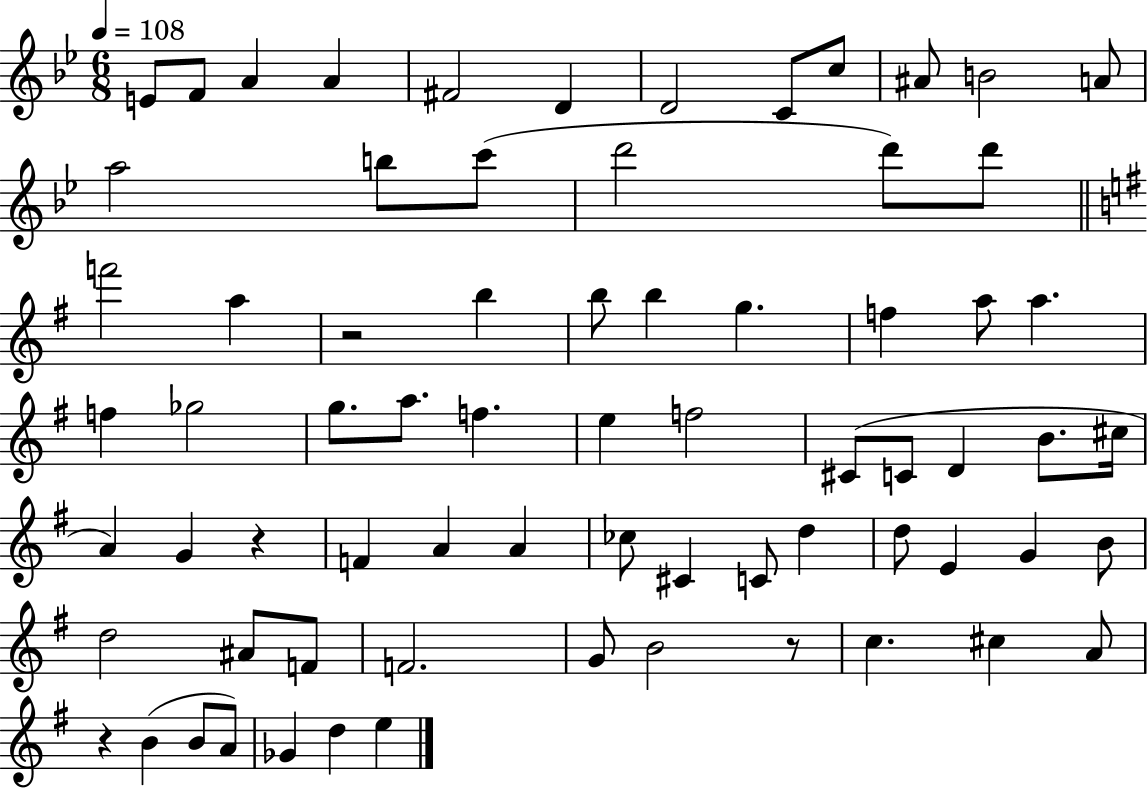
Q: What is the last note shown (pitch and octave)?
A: E5